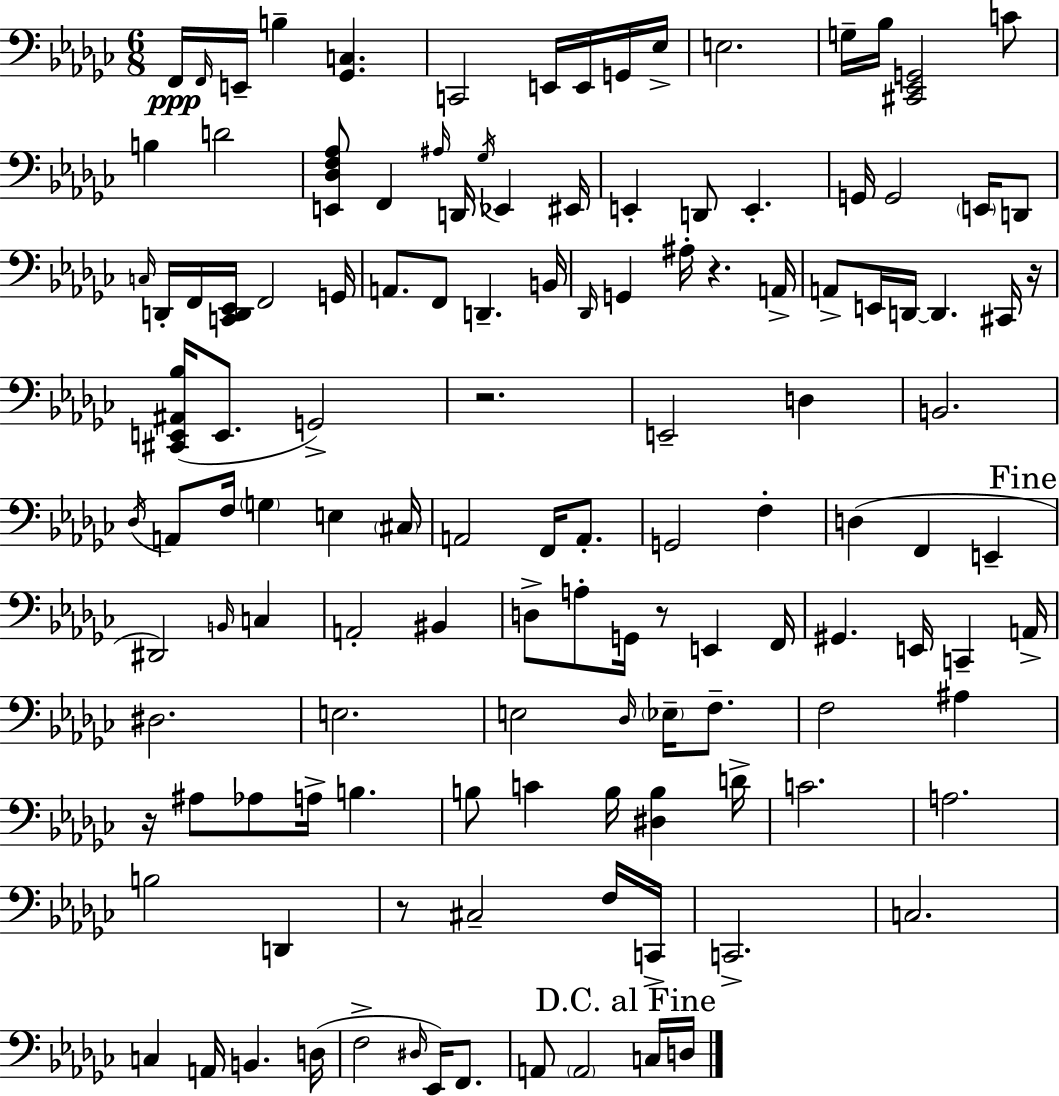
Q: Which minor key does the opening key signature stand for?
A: Eb minor